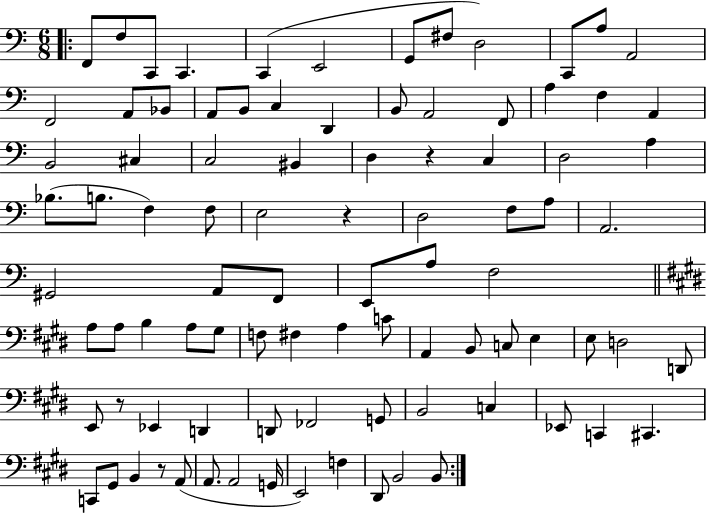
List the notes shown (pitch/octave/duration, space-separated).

F2/e F3/e C2/e C2/q. C2/q E2/h G2/e F#3/e D3/h C2/e A3/e A2/h F2/h A2/e Bb2/e A2/e B2/e C3/q D2/q B2/e A2/h F2/e A3/q F3/q A2/q B2/h C#3/q C3/h B#2/q D3/q R/q C3/q D3/h A3/q Bb3/e. B3/e. F3/q F3/e E3/h R/q D3/h F3/e A3/e A2/h. G#2/h A2/e F2/e E2/e A3/e F3/h A3/e A3/e B3/q A3/e G#3/e F3/e F#3/q A3/q C4/e A2/q B2/e C3/e E3/q E3/e D3/h D2/e E2/e R/e Eb2/q D2/q D2/e Fb2/h G2/e B2/h C3/q Eb2/e C2/q C#2/q. C2/e G#2/e B2/q R/e A2/e A2/e. A2/h G2/s E2/h F3/q D#2/e B2/h B2/e